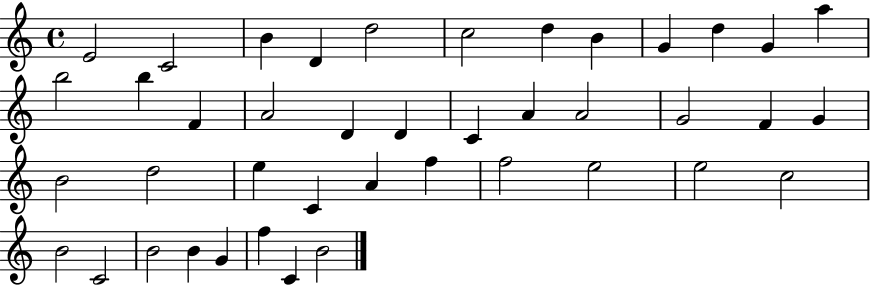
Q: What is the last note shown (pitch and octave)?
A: B4